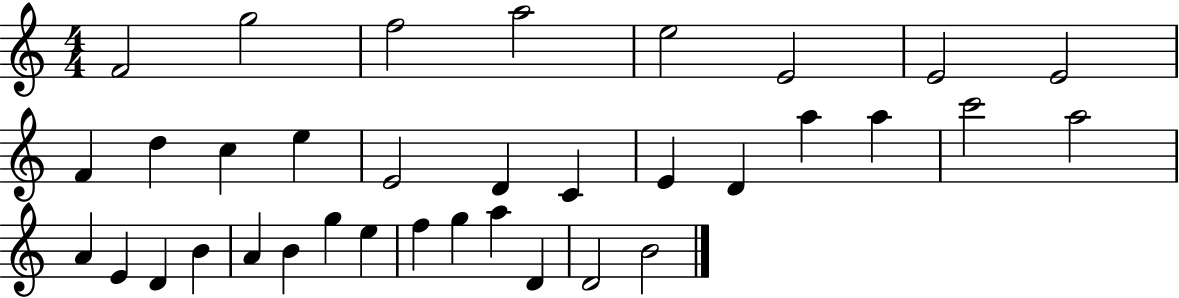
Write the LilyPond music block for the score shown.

{
  \clef treble
  \numericTimeSignature
  \time 4/4
  \key c \major
  f'2 g''2 | f''2 a''2 | e''2 e'2 | e'2 e'2 | \break f'4 d''4 c''4 e''4 | e'2 d'4 c'4 | e'4 d'4 a''4 a''4 | c'''2 a''2 | \break a'4 e'4 d'4 b'4 | a'4 b'4 g''4 e''4 | f''4 g''4 a''4 d'4 | d'2 b'2 | \break \bar "|."
}